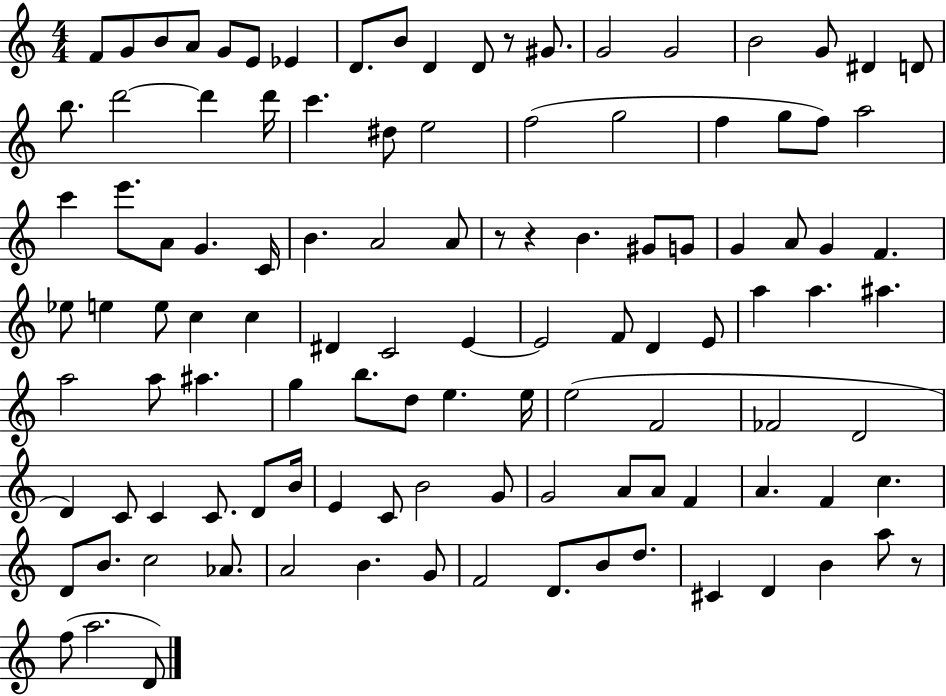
{
  \clef treble
  \numericTimeSignature
  \time 4/4
  \key c \major
  f'8 g'8 b'8 a'8 g'8 e'8 ees'4 | d'8. b'8 d'4 d'8 r8 gis'8. | g'2 g'2 | b'2 g'8 dis'4 d'8 | \break b''8. d'''2~ d'''4 d'''16 | c'''4. dis''8 e''2 | f''2( g''2 | f''4 g''8 f''8) a''2 | \break c'''4 e'''8. a'8 g'4. c'16 | b'4. a'2 a'8 | r8 r4 b'4. gis'8 g'8 | g'4 a'8 g'4 f'4. | \break ees''8 e''4 e''8 c''4 c''4 | dis'4 c'2 e'4~ | e'2 f'8 d'4 e'8 | a''4 a''4. ais''4. | \break a''2 a''8 ais''4. | g''4 b''8. d''8 e''4. e''16 | e''2( f'2 | fes'2 d'2 | \break d'4) c'8 c'4 c'8. d'8 b'16 | e'4 c'8 b'2 g'8 | g'2 a'8 a'8 f'4 | a'4. f'4 c''4. | \break d'8 b'8. c''2 aes'8. | a'2 b'4. g'8 | f'2 d'8. b'8 d''8. | cis'4 d'4 b'4 a''8 r8 | \break f''8( a''2. d'8) | \bar "|."
}